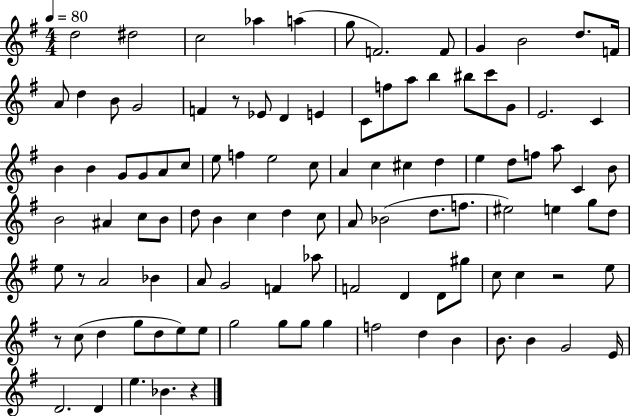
{
  \clef treble
  \numericTimeSignature
  \time 4/4
  \key g \major
  \tempo 4 = 80
  d''2 dis''2 | c''2 aes''4 a''4( | g''8 f'2.) f'8 | g'4 b'2 d''8. f'16 | \break a'8 d''4 b'8 g'2 | f'4 r8 ees'8 d'4 e'4 | c'8 f''8 a''8 b''4 bis''8 c'''8 g'8 | e'2. c'4 | \break b'4 b'4 g'8 g'8 a'8 c''8 | e''8 f''4 e''2 c''8 | a'4 c''4 cis''4 d''4 | e''4 d''8 f''8 a''8 c'4 b'8 | \break b'2 ais'4 c''8 b'8 | d''8 b'4 c''4 d''4 c''8 | a'8 bes'2( d''8. f''8. | eis''2) e''4 g''8 d''8 | \break e''8 r8 a'2 bes'4 | a'8 g'2 f'4 aes''8 | f'2 d'4 d'8 gis''8 | c''8 c''4 r2 e''8 | \break r8 c''8( d''4 g''8 d''8 e''8) e''8 | g''2 g''8 g''8 g''4 | f''2 d''4 b'4 | b'8. b'4 g'2 e'16 | \break d'2. d'4 | e''4. bes'4. r4 | \bar "|."
}